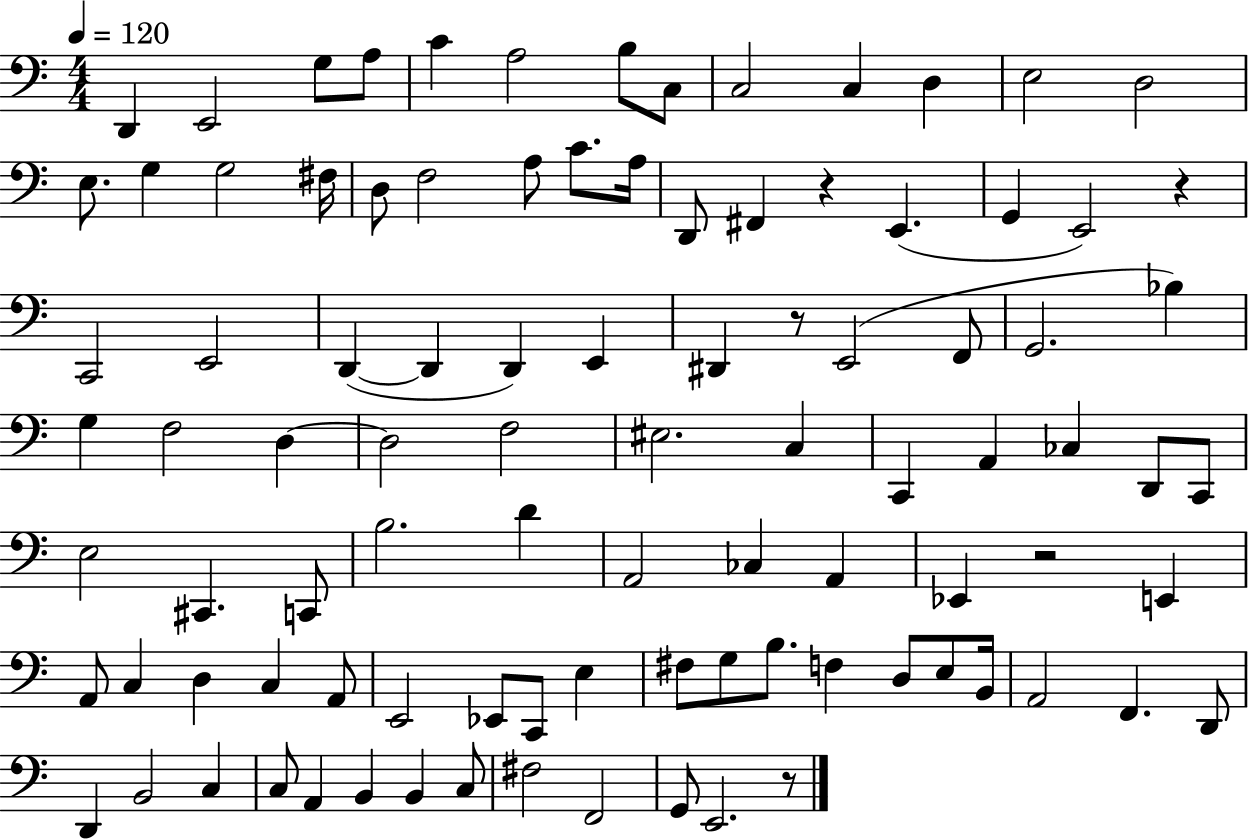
{
  \clef bass
  \numericTimeSignature
  \time 4/4
  \key c \major
  \tempo 4 = 120
  d,4 e,2 g8 a8 | c'4 a2 b8 c8 | c2 c4 d4 | e2 d2 | \break e8. g4 g2 fis16 | d8 f2 a8 c'8. a16 | d,8 fis,4 r4 e,4.( | g,4 e,2) r4 | \break c,2 e,2 | d,4~( d,4 d,4) e,4 | dis,4 r8 e,2( f,8 | g,2. bes4) | \break g4 f2 d4~ | d2 f2 | eis2. c4 | c,4 a,4 ces4 d,8 c,8 | \break e2 cis,4. c,8 | b2. d'4 | a,2 ces4 a,4 | ees,4 r2 e,4 | \break a,8 c4 d4 c4 a,8 | e,2 ees,8 c,8 e4 | fis8 g8 b8. f4 d8 e8 b,16 | a,2 f,4. d,8 | \break d,4 b,2 c4 | c8 a,4 b,4 b,4 c8 | fis2 f,2 | g,8 e,2. r8 | \break \bar "|."
}